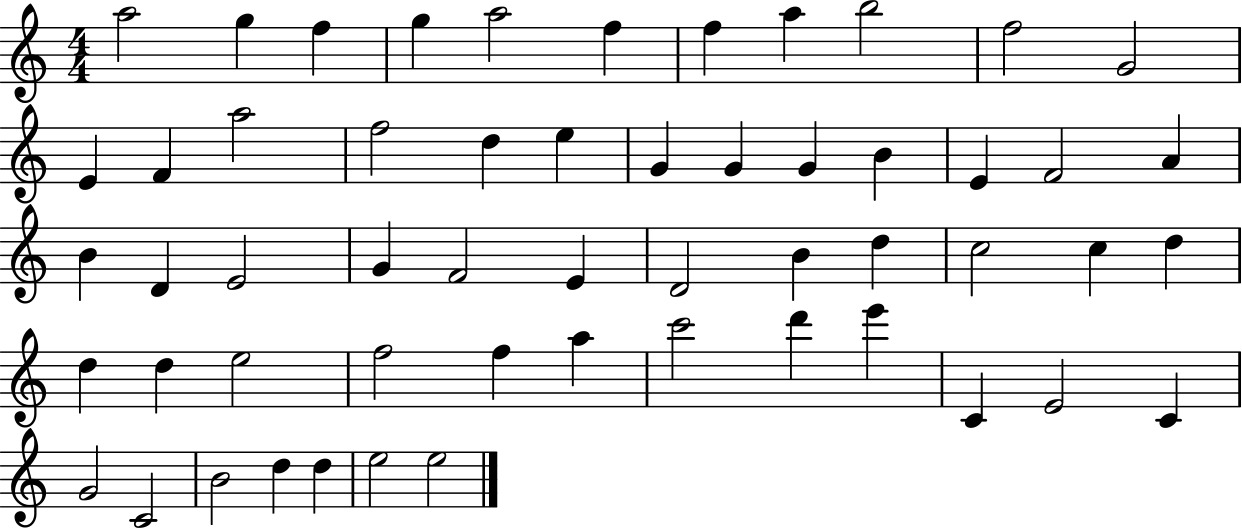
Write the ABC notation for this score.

X:1
T:
M:4/4
L:1/8
K:C
a4 g2 f2 | g2 a4 f2 | f2 a2 b4 | f4 G4 |
E2 F2 a4 | f4 d2 e2 | G2 G2 G2 B2 | E2 F4 A2 |
B2 D2 E4 | G2 F4 E2 | D4 B2 d2 | c4 c2 d2 |
d2 d2 e4 | f4 f2 a2 | c'4 d'2 e'2 | C2 E4 C2 |
G4 C4 | B4 d2 d2 | e4 e4 |]